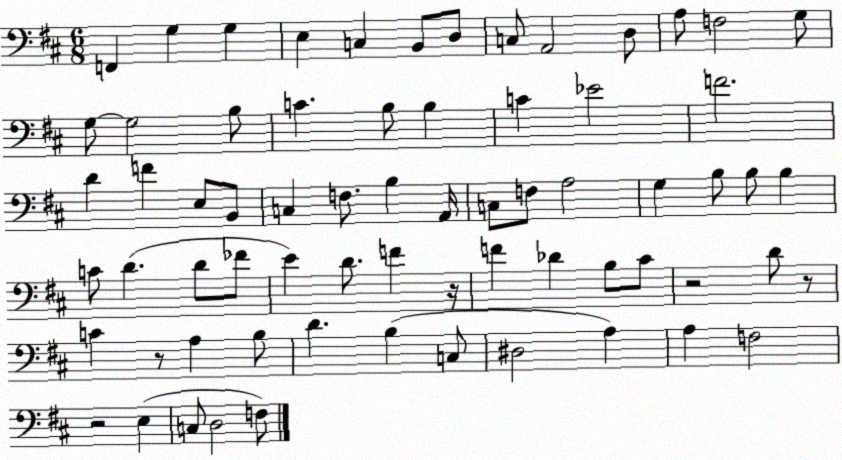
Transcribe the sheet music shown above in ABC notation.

X:1
T:
M:6/8
L:1/8
K:D clef=bass
=F,,2 G,2 G,2 | E,2 =C,2 B,, D, | =C, A,,4 D, | A, =F,4 G, |
G,- G,4 B, | =C3 B, B,2 | =C2 _E4 | =F6 |
D2 =F2 E, B,, | =C,2 =F,3/2 B,2 A,,/2 | =C, =F, A,4 | G,2 B, B, B,2 |
=C (D3 D _F | E2) D3/2 =F2 z/2 | =F2 _D2 B, C | z4 D z |
=C2 z A,2 B, | D3 (B,2 =C, | ^D,4 A,2) | A,2 =F,4 |
z4 (E,2 | =C, D,4 =F,) |]